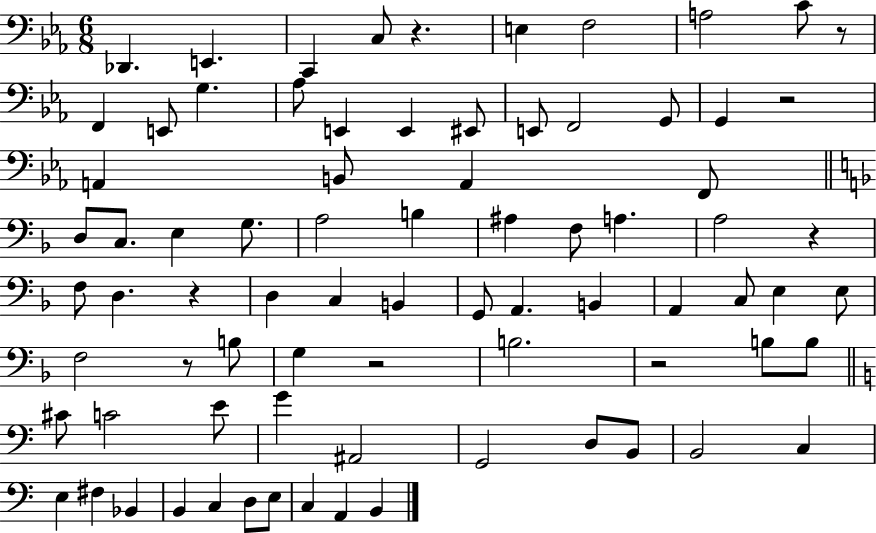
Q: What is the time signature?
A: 6/8